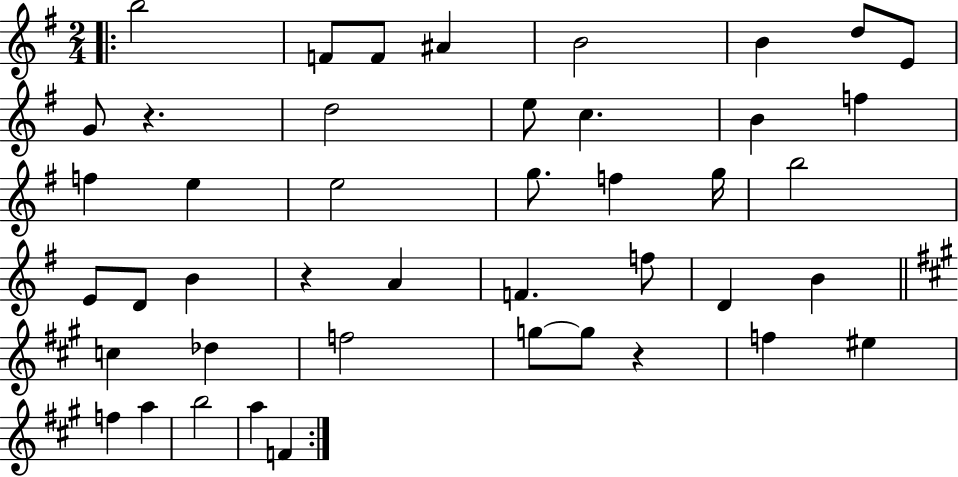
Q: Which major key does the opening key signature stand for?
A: G major